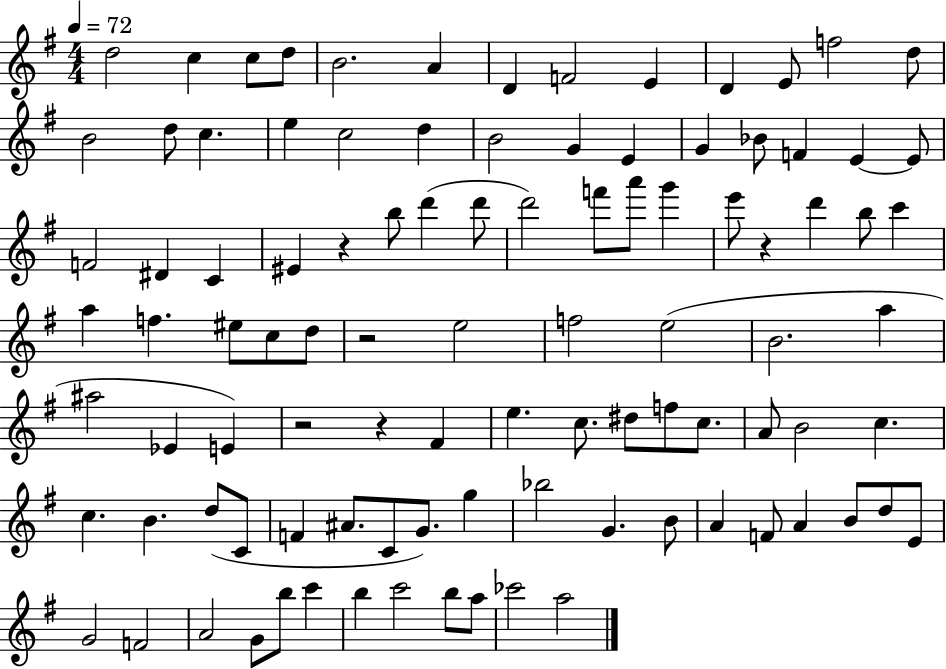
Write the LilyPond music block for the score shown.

{
  \clef treble
  \numericTimeSignature
  \time 4/4
  \key g \major
  \tempo 4 = 72
  d''2 c''4 c''8 d''8 | b'2. a'4 | d'4 f'2 e'4 | d'4 e'8 f''2 d''8 | \break b'2 d''8 c''4. | e''4 c''2 d''4 | b'2 g'4 e'4 | g'4 bes'8 f'4 e'4~ e'8 | \break f'2 dis'4 c'4 | eis'4 r4 b''8 d'''4( d'''8 | d'''2) f'''8 a'''8 g'''4 | e'''8 r4 d'''4 b''8 c'''4 | \break a''4 f''4. eis''8 c''8 d''8 | r2 e''2 | f''2 e''2( | b'2. a''4 | \break ais''2 ees'4 e'4) | r2 r4 fis'4 | e''4. c''8. dis''8 f''8 c''8. | a'8 b'2 c''4. | \break c''4. b'4. d''8( c'8 | f'4 ais'8. c'8 g'8.) g''4 | bes''2 g'4. b'8 | a'4 f'8 a'4 b'8 d''8 e'8 | \break g'2 f'2 | a'2 g'8 b''8 c'''4 | b''4 c'''2 b''8 a''8 | ces'''2 a''2 | \break \bar "|."
}